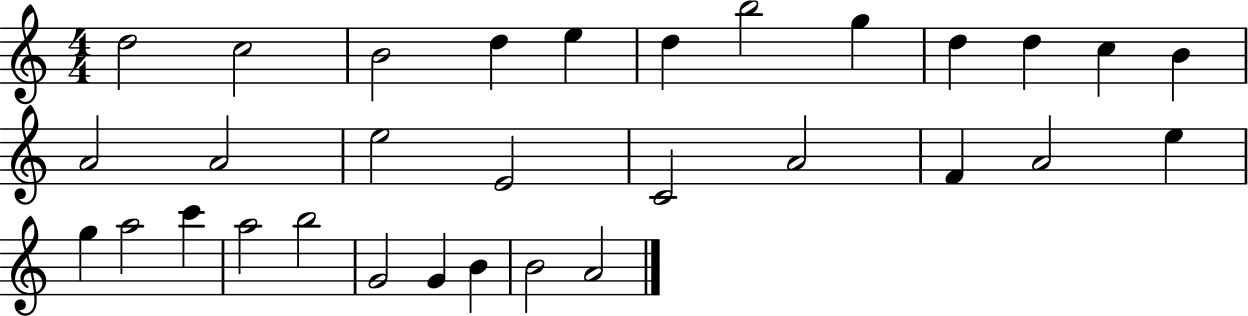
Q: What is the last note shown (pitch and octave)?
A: A4